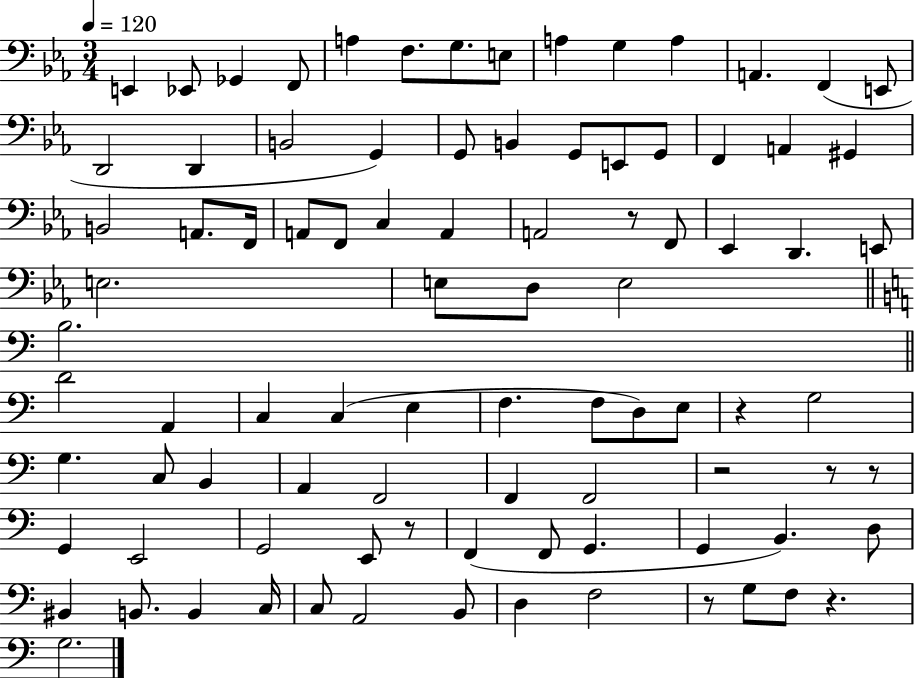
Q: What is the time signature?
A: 3/4